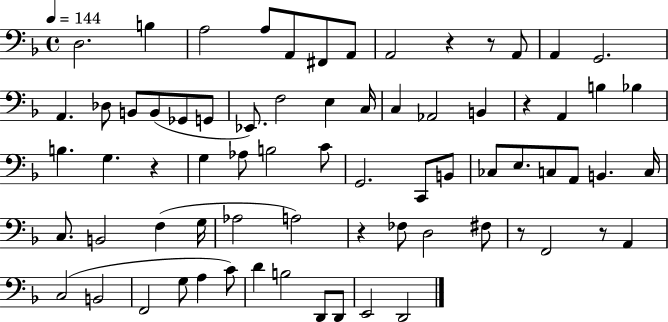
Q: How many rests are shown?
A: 7